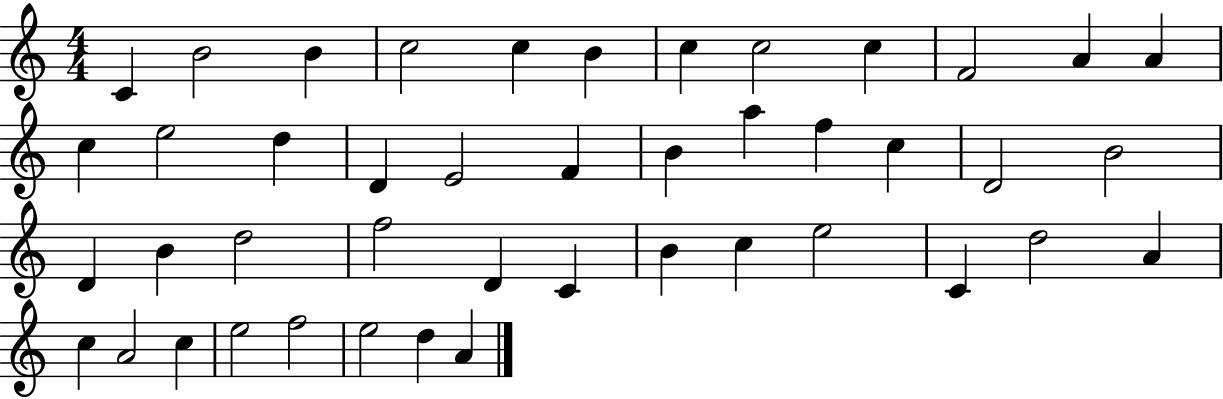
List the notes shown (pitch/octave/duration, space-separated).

C4/q B4/h B4/q C5/h C5/q B4/q C5/q C5/h C5/q F4/h A4/q A4/q C5/q E5/h D5/q D4/q E4/h F4/q B4/q A5/q F5/q C5/q D4/h B4/h D4/q B4/q D5/h F5/h D4/q C4/q B4/q C5/q E5/h C4/q D5/h A4/q C5/q A4/h C5/q E5/h F5/h E5/h D5/q A4/q